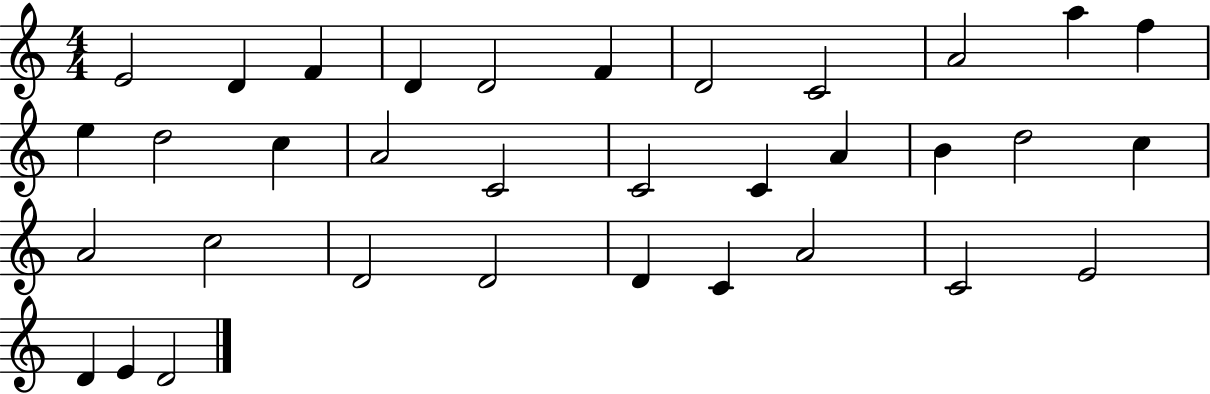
{
  \clef treble
  \numericTimeSignature
  \time 4/4
  \key c \major
  e'2 d'4 f'4 | d'4 d'2 f'4 | d'2 c'2 | a'2 a''4 f''4 | \break e''4 d''2 c''4 | a'2 c'2 | c'2 c'4 a'4 | b'4 d''2 c''4 | \break a'2 c''2 | d'2 d'2 | d'4 c'4 a'2 | c'2 e'2 | \break d'4 e'4 d'2 | \bar "|."
}